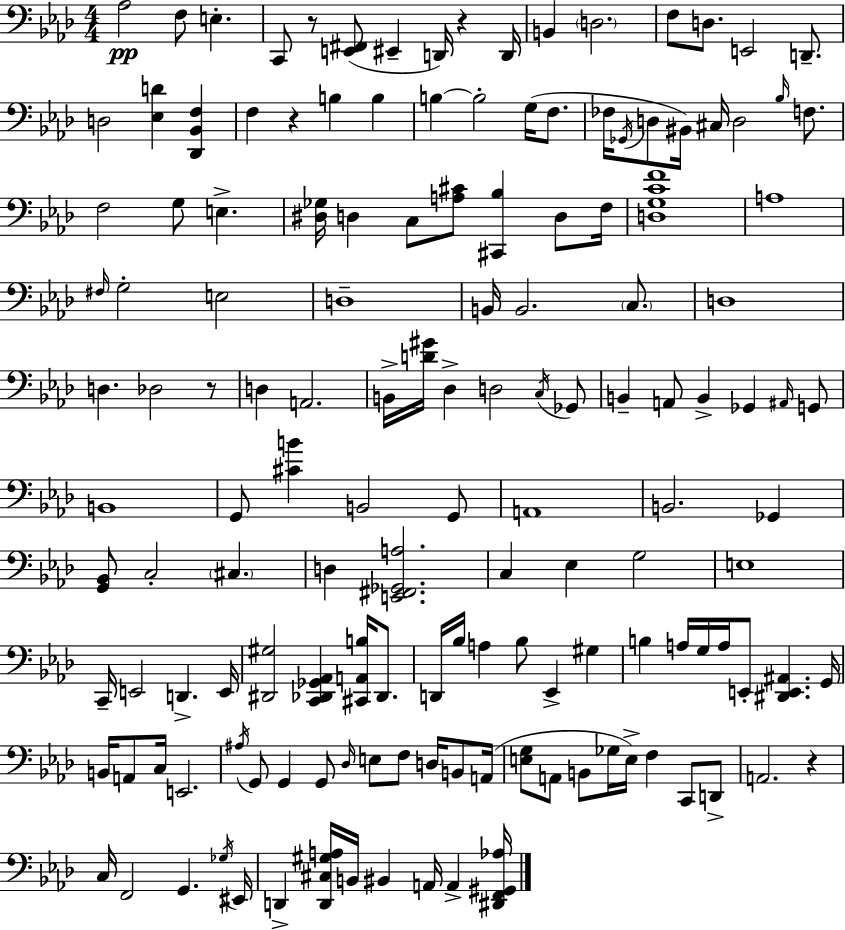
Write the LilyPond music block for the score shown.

{
  \clef bass
  \numericTimeSignature
  \time 4/4
  \key aes \major
  aes2\pp f8 e4.-. | c,8 r8 <e, fis,>8( eis,4-- d,16) r4 d,16 | b,4 \parenthesize d2. | f8 d8. e,2 d,8.-- | \break d2 <ees d'>4 <des, bes, f>4 | f4 r4 b4 b4 | b4~ b2-. g16( f8. | fes16 \acciaccatura { ges,16 } d8 bis,16) cis16 d2 \grace { bes16 } f8. | \break f2 g8 e4.-> | <dis ges>16 d4 c8 <a cis'>8 <cis, bes>4 d8 f16 | <d g c' f'>1 | a1 | \break \grace { fis16 } g2-. e2 | d1-- | b,16 b,2. \parenthesize c8. | d1 | \break d4. des2 r8 | d4 a,2. | b,16-> <d' gis'>16 des4-> d2 \acciaccatura { c16 } ges,8 | b,4-- a,8 b,4-> ges,4 \grace { ais,16 } g,8 | \break b,1 | g,8 <cis' b'>4 b,2 g,8 | a,1 | b,2. ges,4 | \break <g, bes,>8 c2-. \parenthesize cis4. | d4 <e, fis, ges, a>2. | c4 ees4 g2 | e1 | \break c,16-- e,2 d,4.-> e,16 | <dis, gis>2 <c, des, ges, aes,>4 <cis, a, b>16 des,8. | d,16 bes16 a4 bes8 ees,4-> gis4 | b4 a16 g16 a16 e,8-. <dis, e, ais,>4. g,16 | \break b,16 a,8 c16 e,2. | \acciaccatura { ais16 } g,8 g,4 g,8 \grace { des16 } e8 f8 d16 b,8 a,16( | <e g>8 a,8 b,8 ges16 e16->) f4 c,8 d,8-> | a,2. r4 | \break c16 f,2 g,4. \acciaccatura { ges16 } eis,16 | d,4-> <d, cis gis a>16 b,16 bis,4 a,16 a,4-> <dis, f, gis, aes>16 | \bar "|."
}